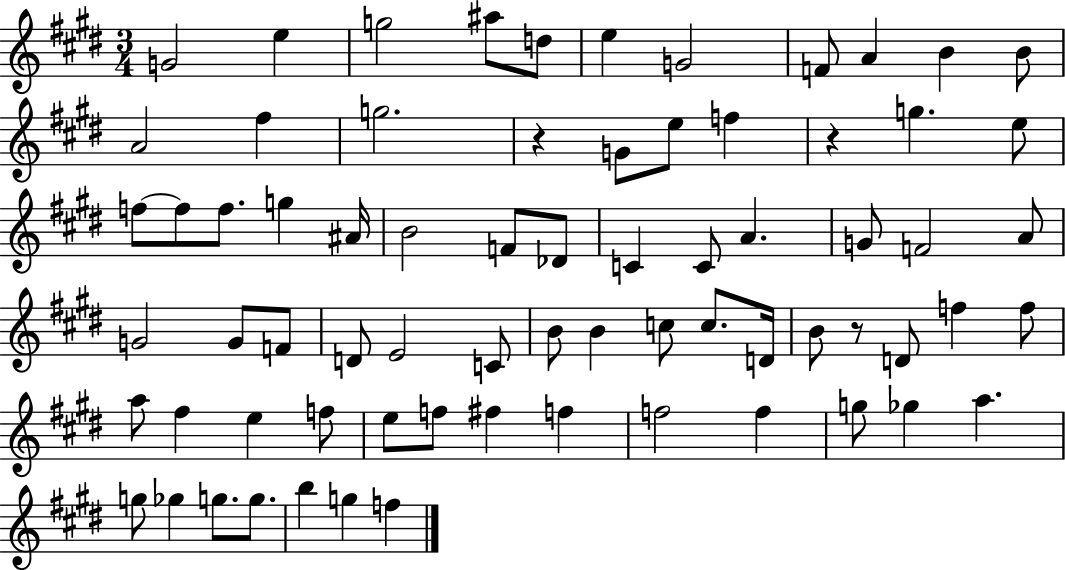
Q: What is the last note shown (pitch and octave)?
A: F5